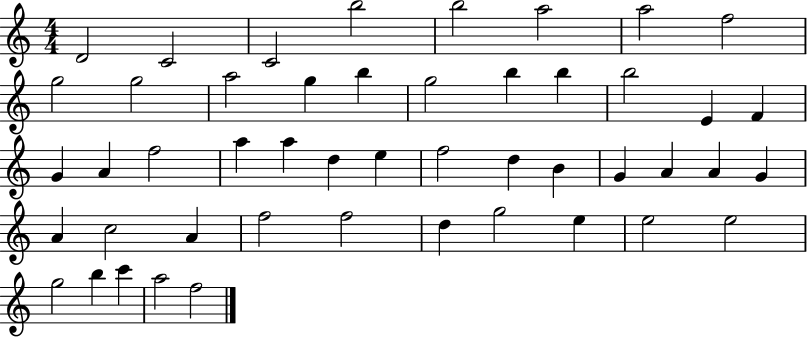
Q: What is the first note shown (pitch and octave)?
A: D4